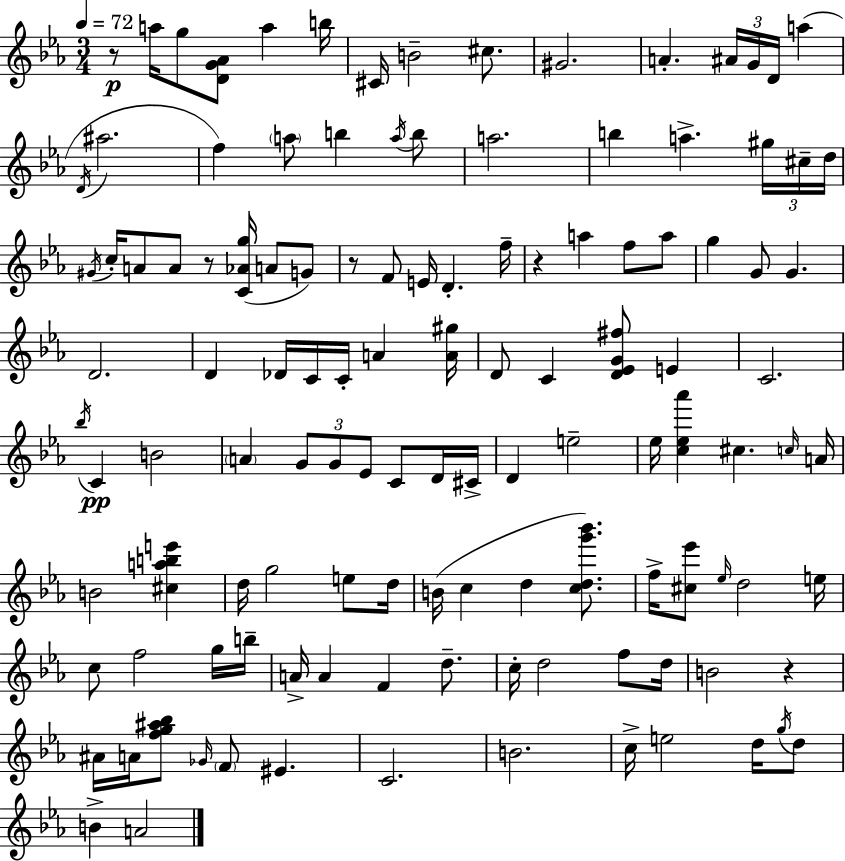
X:1
T:
M:3/4
L:1/8
Q:1/4=72
K:Cm
!p!z =a/2 g [DG_A] =a2 =b/2 | ^C/2 !tenuto!=B4 ^c3/2 | ^G6 | .=A3 (3^A/2 G/2 D/2 (=a2 |
{/D/2} ^a6 | f2) =a =b2 {/=a/2} =b | =a6 | =b2 !accent!=a3 (3^g/2 !tenuto!^c/2 d/2 |
{/^G/2} .c/2 =A =A z ([C_A=g]/2 =A =G) | z F =E/2 .D3 !tenuto!f/2 | z2 =a2 f =a | g2 G G3 |
D6 | D2 _D/2 C/2 .C/2 =A2 [=A^g]/2 | D C2 [DEG^f] =E2 | C6 |
{/b/2} !pp!C2 =B4 | =A2 (3G G E C D/2 !accent!^C/2 | D2 !tenuto!=e4 | e/2 [cea']2 ^c3 {=c/2} =A/2 |
=B4 [^c=a=b=e']2 | d/2 g4 =e d/2 | (=B/2 c2 d2 [cdg'_b']3/2) | !accent!f/2 [^ce'] {e/2} d4 =e/2 |
c f4 g/2 !tenuto!=b/2 | !accent!=A/2 =A2 F2 !tenuto!d3/2 | .c/2 d4 f d/2 | =B4 z2 |
^A/2 =A/2 [fg^ab] {_G/2} F ^E3 | C6 | =B6 | !accent!c/2 =e4 d/2 {/g/2} d |
!accent!=B2 =A4 |]